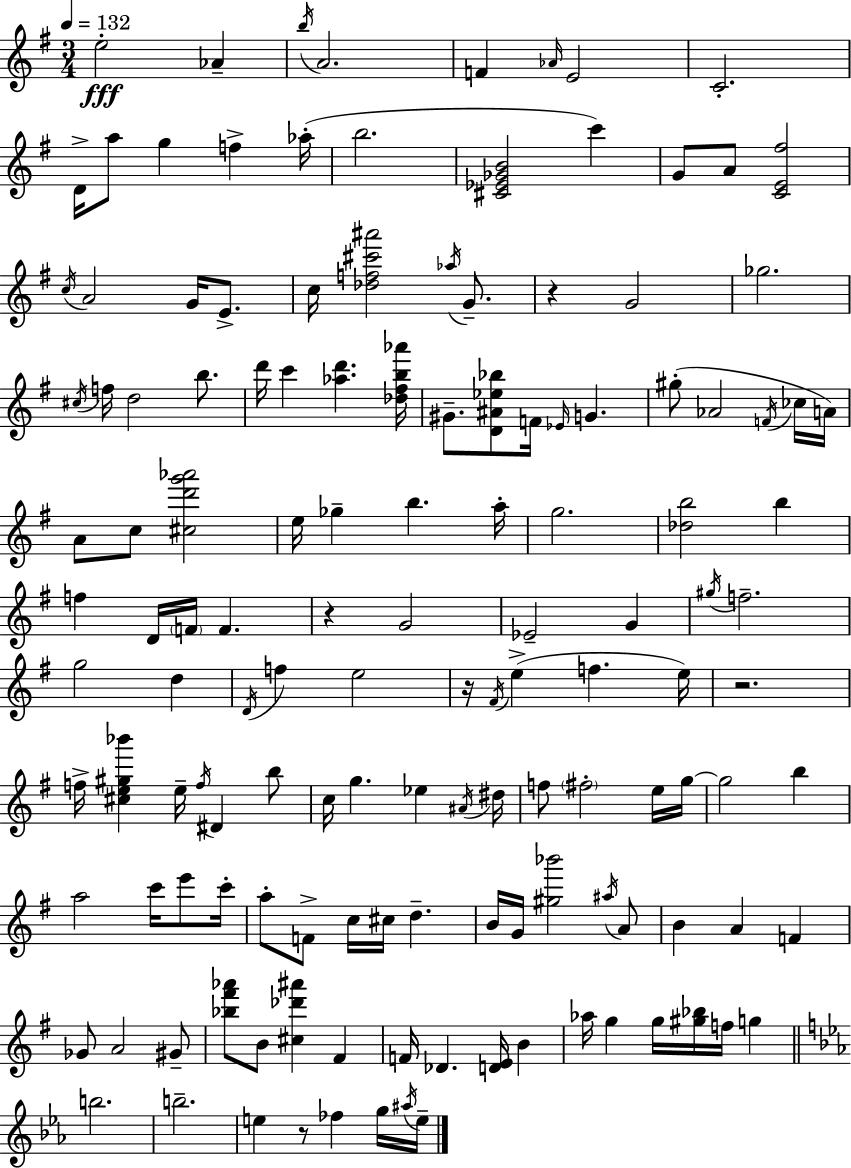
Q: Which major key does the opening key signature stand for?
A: G major